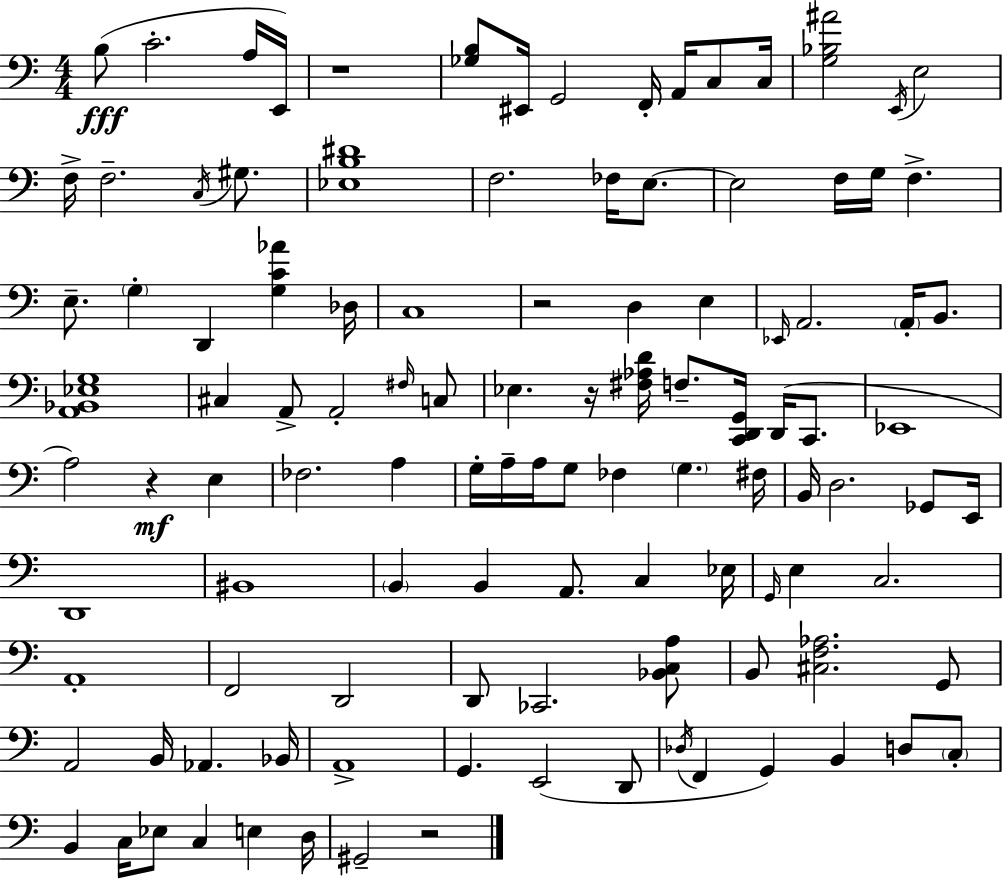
{
  \clef bass
  \numericTimeSignature
  \time 4/4
  \key c \major
  b8(\fff c'2.-. a16 e,16) | r1 | <ges b>8 eis,16 g,2 f,16-. a,16 c8 c16 | <g bes ais'>2 \acciaccatura { e,16 } e2 | \break f16-> f2.-- \acciaccatura { c16 } gis8. | <ees b dis'>1 | f2. fes16 e8.~ | e2 f16 g16 f4.-> | \break e8.-- \parenthesize g4-. d,4 <g c' aes'>4 des16 | c1 | r2 d4 e4 | \grace { ees,16 } a,2. \parenthesize a,16-. b,8. | \break <a, bes, ees g>1 | cis4 a,8-> a,2-. \grace { fis16 } c8 | ees4. r16 <fis aes d'>16 f8.-- <c, d, g,>16 d,16( c,8. | ees,1 | \break a2) r4\mf e4 | fes2. a4 | g16-. a16-- a16 g8 fes4 \parenthesize g4. fis16 | b,16 d2. ges,8 e,16 | \break d,1 | bis,1 | \parenthesize b,4 b,4 a,8. c4 ees16 | \grace { g,16 } e4 c2. | \break a,1-. | f,2 d,2 | d,8 ces,2. <bes, c a>8 | b,8 <cis f aes>2. g,8 | \break a,2 b,16 aes,4. bes,16 | a,1-> | g,4. e,2( d,8 | \acciaccatura { des16 } f,4 g,4) b,4 d8 \parenthesize c8-. | \break b,4 c16 ees8 c4 e4 d16 | gis,2-- r2 | \bar "|."
}